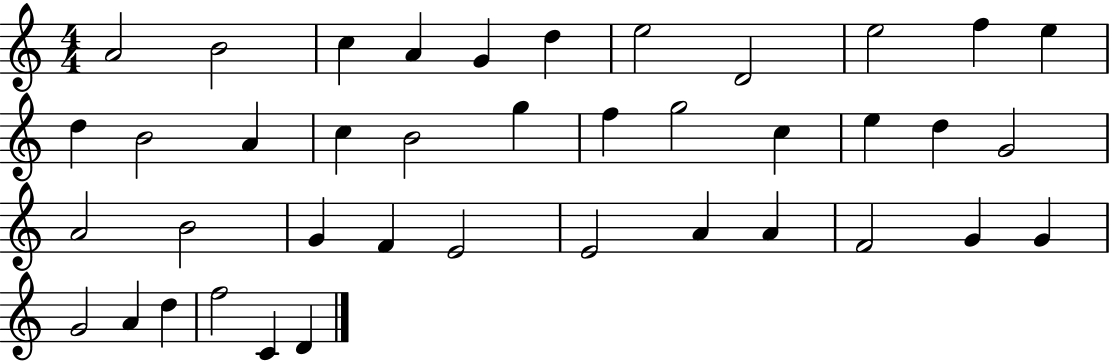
{
  \clef treble
  \numericTimeSignature
  \time 4/4
  \key c \major
  a'2 b'2 | c''4 a'4 g'4 d''4 | e''2 d'2 | e''2 f''4 e''4 | \break d''4 b'2 a'4 | c''4 b'2 g''4 | f''4 g''2 c''4 | e''4 d''4 g'2 | \break a'2 b'2 | g'4 f'4 e'2 | e'2 a'4 a'4 | f'2 g'4 g'4 | \break g'2 a'4 d''4 | f''2 c'4 d'4 | \bar "|."
}